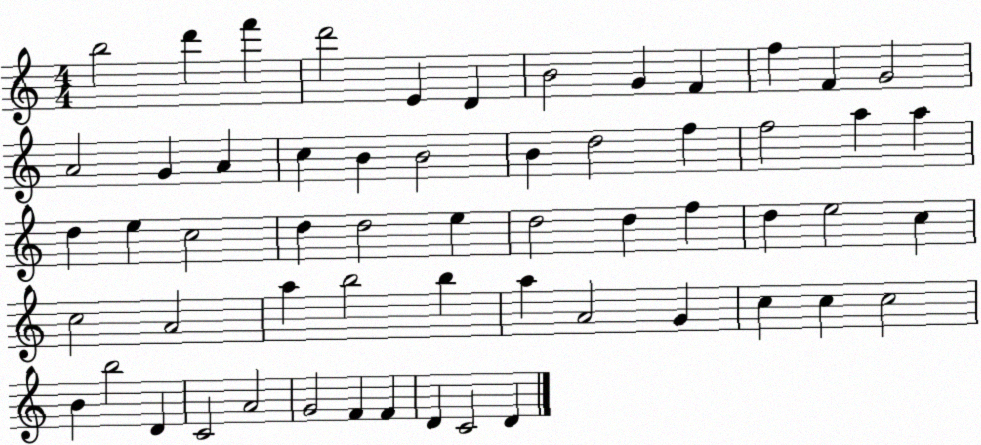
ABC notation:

X:1
T:
M:4/4
L:1/8
K:C
b4 d'2 f'2 | d'4 E2 D2 | B4 G2 F2 | f2 F2 G4 |
A4 G2 A2 | c2 B2 B4 | B2 d4 f2 | f4 a2 a2 |
d2 e2 c4 | d2 d4 e2 | d4 d2 f2 | d2 e4 c2 |
c4 A4 | a2 b4 b2 | a2 A4 G2 | c2 c2 c4 |
B2 b4 D2 | C4 A4 | G4 F2 F2 | D2 C4 D2 |]